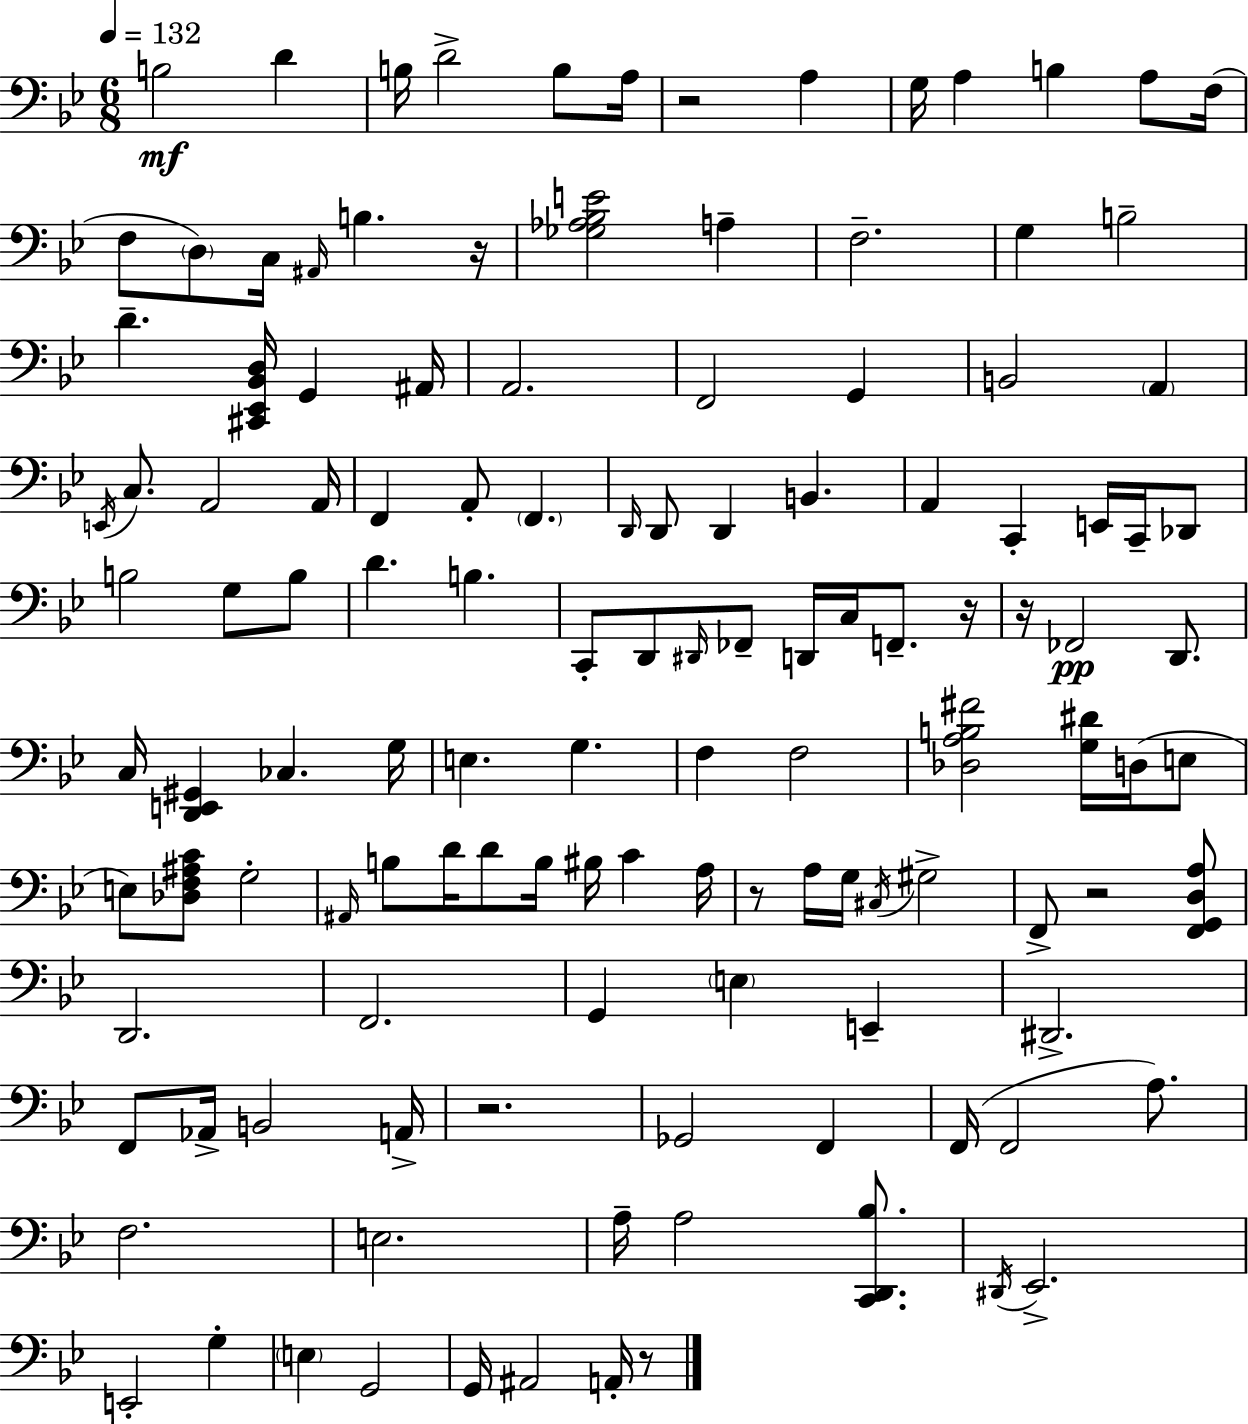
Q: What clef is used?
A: bass